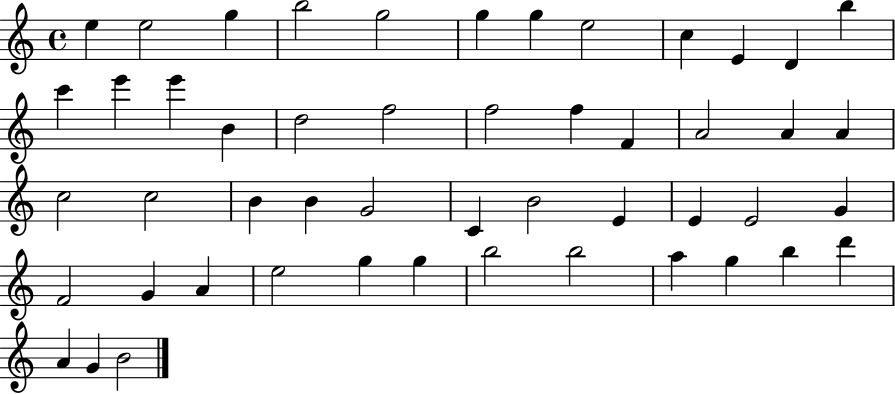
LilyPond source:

{
  \clef treble
  \time 4/4
  \defaultTimeSignature
  \key c \major
  e''4 e''2 g''4 | b''2 g''2 | g''4 g''4 e''2 | c''4 e'4 d'4 b''4 | \break c'''4 e'''4 e'''4 b'4 | d''2 f''2 | f''2 f''4 f'4 | a'2 a'4 a'4 | \break c''2 c''2 | b'4 b'4 g'2 | c'4 b'2 e'4 | e'4 e'2 g'4 | \break f'2 g'4 a'4 | e''2 g''4 g''4 | b''2 b''2 | a''4 g''4 b''4 d'''4 | \break a'4 g'4 b'2 | \bar "|."
}